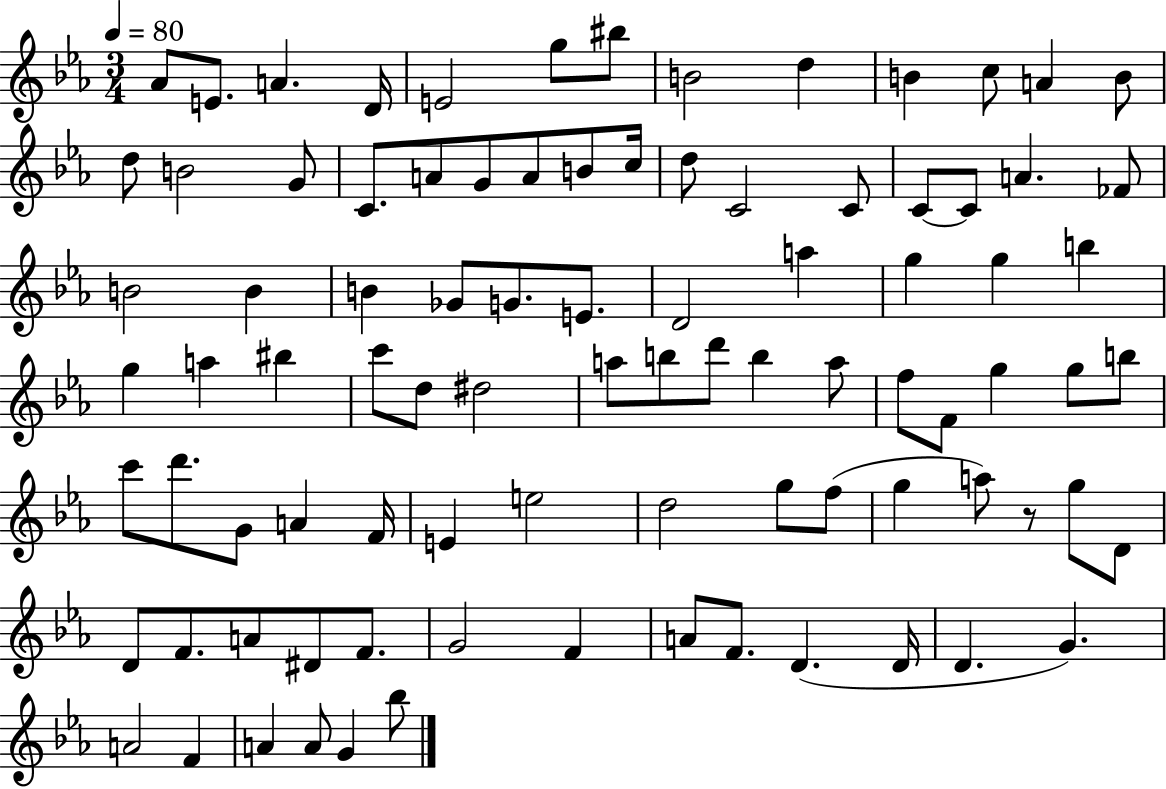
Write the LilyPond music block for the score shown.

{
  \clef treble
  \numericTimeSignature
  \time 3/4
  \key ees \major
  \tempo 4 = 80
  aes'8 e'8. a'4. d'16 | e'2 g''8 bis''8 | b'2 d''4 | b'4 c''8 a'4 b'8 | \break d''8 b'2 g'8 | c'8. a'8 g'8 a'8 b'8 c''16 | d''8 c'2 c'8 | c'8~ c'8 a'4. fes'8 | \break b'2 b'4 | b'4 ges'8 g'8. e'8. | d'2 a''4 | g''4 g''4 b''4 | \break g''4 a''4 bis''4 | c'''8 d''8 dis''2 | a''8 b''8 d'''8 b''4 a''8 | f''8 f'8 g''4 g''8 b''8 | \break c'''8 d'''8. g'8 a'4 f'16 | e'4 e''2 | d''2 g''8 f''8( | g''4 a''8) r8 g''8 d'8 | \break d'8 f'8. a'8 dis'8 f'8. | g'2 f'4 | a'8 f'8. d'4.( d'16 | d'4. g'4.) | \break a'2 f'4 | a'4 a'8 g'4 bes''8 | \bar "|."
}